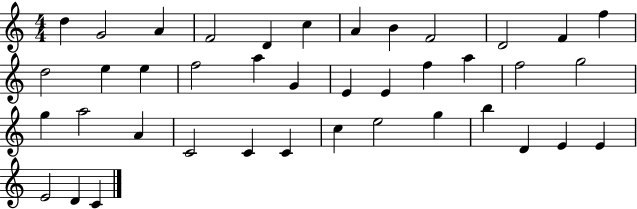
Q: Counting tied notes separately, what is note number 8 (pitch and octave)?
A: B4